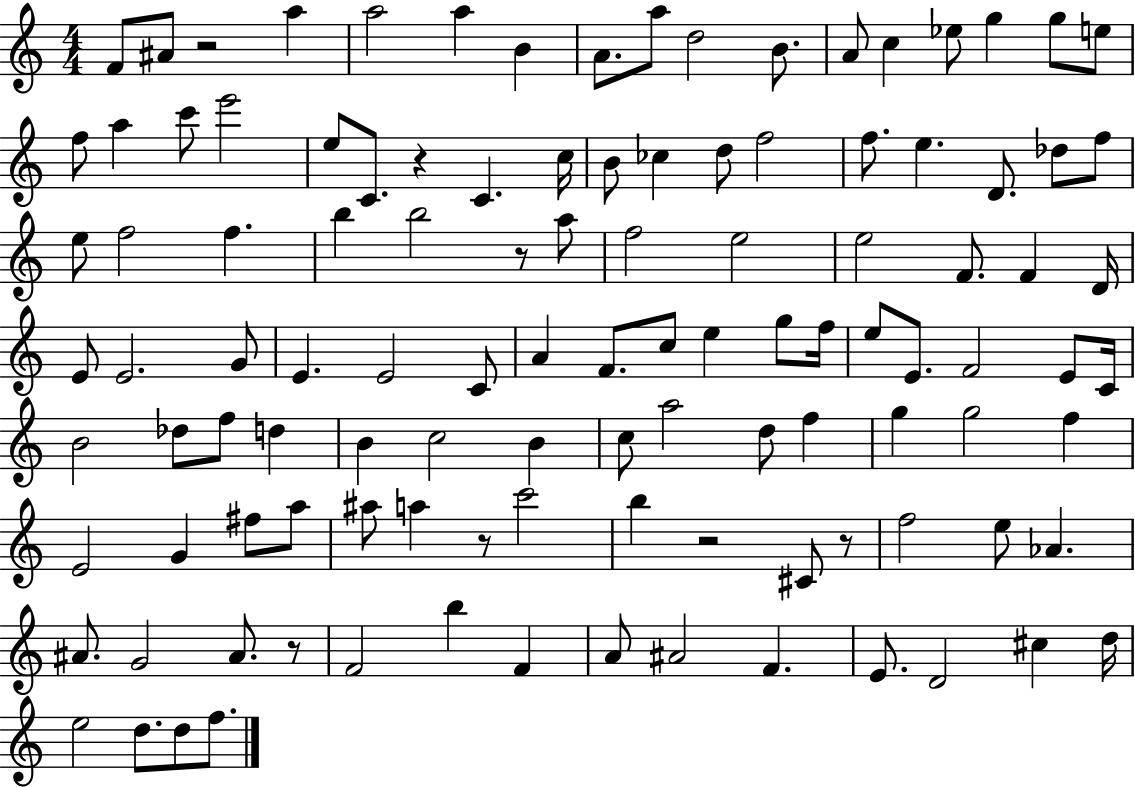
{
  \clef treble
  \numericTimeSignature
  \time 4/4
  \key c \major
  f'8 ais'8 r2 a''4 | a''2 a''4 b'4 | a'8. a''8 d''2 b'8. | a'8 c''4 ees''8 g''4 g''8 e''8 | \break f''8 a''4 c'''8 e'''2 | e''8 c'8. r4 c'4. c''16 | b'8 ces''4 d''8 f''2 | f''8. e''4. d'8. des''8 f''8 | \break e''8 f''2 f''4. | b''4 b''2 r8 a''8 | f''2 e''2 | e''2 f'8. f'4 d'16 | \break e'8 e'2. g'8 | e'4. e'2 c'8 | a'4 f'8. c''8 e''4 g''8 f''16 | e''8 e'8. f'2 e'8 c'16 | \break b'2 des''8 f''8 d''4 | b'4 c''2 b'4 | c''8 a''2 d''8 f''4 | g''4 g''2 f''4 | \break e'2 g'4 fis''8 a''8 | ais''8 a''4 r8 c'''2 | b''4 r2 cis'8 r8 | f''2 e''8 aes'4. | \break ais'8. g'2 ais'8. r8 | f'2 b''4 f'4 | a'8 ais'2 f'4. | e'8. d'2 cis''4 d''16 | \break e''2 d''8. d''8 f''8. | \bar "|."
}